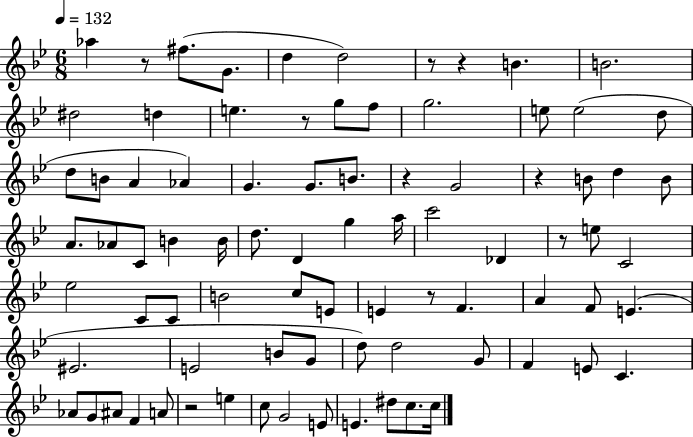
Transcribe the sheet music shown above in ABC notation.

X:1
T:
M:6/8
L:1/8
Q:1/4=132
K:Bb
_a2 z (^f3/2 G3/2 | d2 d4) | z z2 =B3 | =B6 |
^d4 =d2 | =e3 z g f | g6 | =e (=e4 d |
d =B A2 _A2) | G3 G3/2 =B3/2 | z2 G4 | z2 =B d2 =B |
A3/2 _A C =B2 =B/2 | d3/2 D2 g2 a/2 | c'4 _D2 | z =e C4 |
e4 C C | =B4 c =E | =E2 z F3 | A2 F (=E3 |
^E6 | =E4 =B G | d) d4 G | F2 =E C3 |
_A G ^A F2 =A | z4 =e2 | c G4 =E | =E3 ^d c3/2 c/2 |]